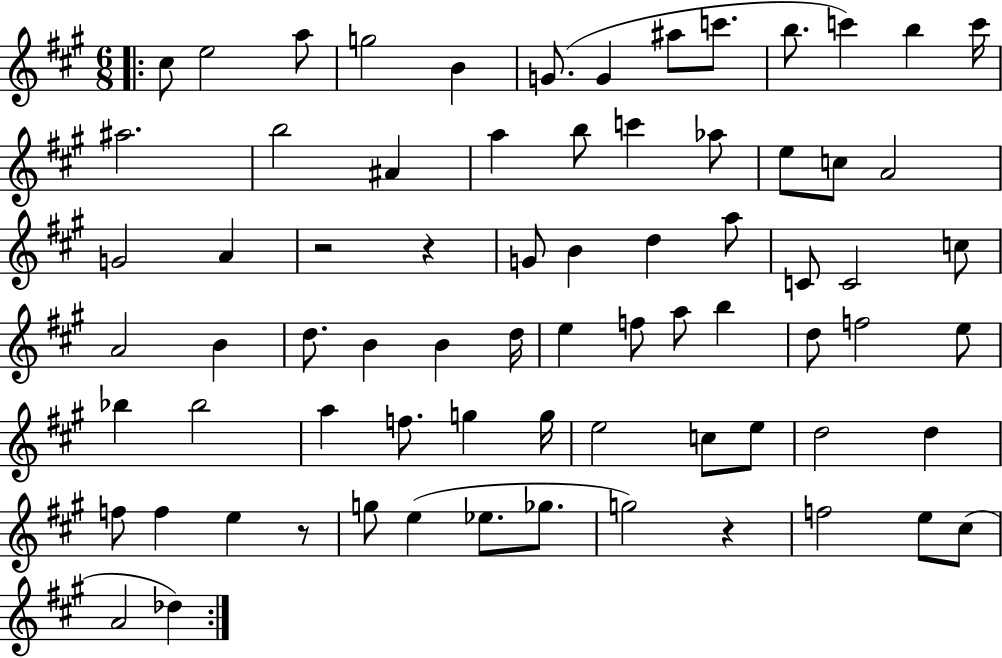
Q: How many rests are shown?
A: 4